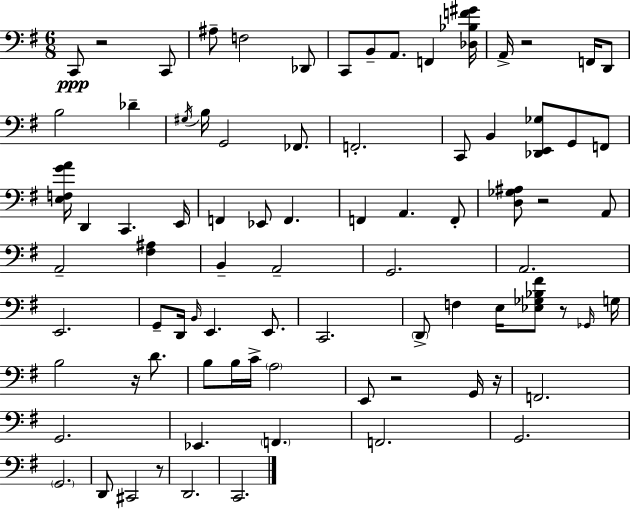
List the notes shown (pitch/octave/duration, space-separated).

C2/e R/h C2/e A#3/e F3/h Db2/e C2/e B2/e A2/e. F2/q [Db3,Bb3,F4,G#4]/s A2/s R/h F2/s D2/e B3/h Db4/q {G#3/s} B3/s G2/h Fb2/e. F2/h. C2/e B2/q [Db2,E2,Gb3]/e G2/e F2/e [E3,F3,G4,A4]/s D2/q C2/q. E2/s F2/q Eb2/e F2/q. F2/q A2/q. F2/e [D3,Gb3,A#3]/e R/h A2/e A2/h [F#3,A#3]/q B2/q A2/h G2/h. A2/h. E2/h. G2/e D2/s {B2/s} E2/q. E2/e. C2/h. D2/e F3/q E3/s [Eb3,Gb3,Bb3,F#4]/e R/e {Gb2/s} G3/s B3/h R/s D4/e. B3/e B3/s C4/s A3/h E2/e R/h G2/s R/s F2/h. G2/h. Eb2/q. F2/q. F2/h. G2/h. G2/h. D2/e C#2/h R/e D2/h. C2/h.